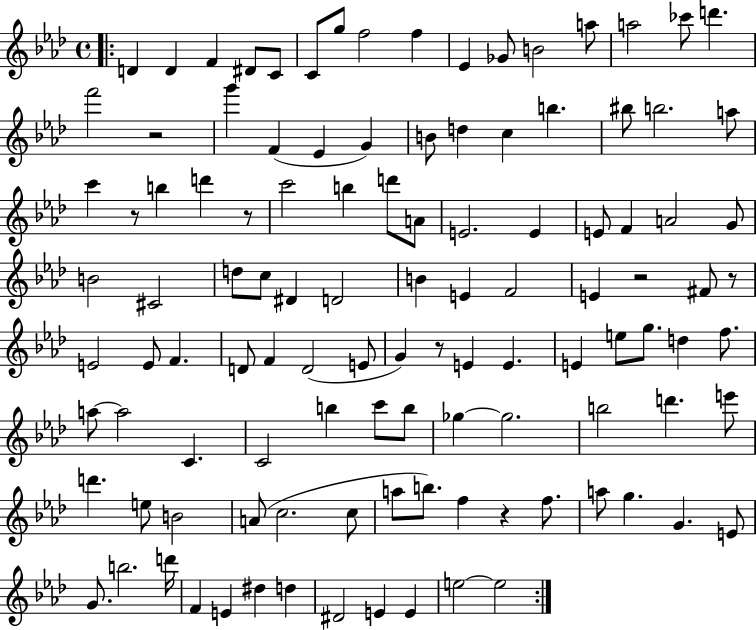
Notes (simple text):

D4/q D4/q F4/q D#4/e C4/e C4/e G5/e F5/h F5/q Eb4/q Gb4/e B4/h A5/e A5/h Cb6/e D6/q. F6/h R/h G6/q F4/q Eb4/q G4/q B4/e D5/q C5/q B5/q. B#5/e B5/h. A5/e C6/q R/e B5/q D6/q R/e C6/h B5/q D6/e A4/e E4/h. E4/q E4/e F4/q A4/h G4/e B4/h C#4/h D5/e C5/e D#4/q D4/h B4/q E4/q F4/h E4/q R/h F#4/e R/e E4/h E4/e F4/q. D4/e F4/q D4/h E4/e G4/q R/e E4/q E4/q. E4/q E5/e G5/e. D5/q F5/e. A5/e A5/h C4/q. C4/h B5/q C6/e B5/e Gb5/q Gb5/h. B5/h D6/q. E6/e D6/q. E5/e B4/h A4/e C5/h. C5/e A5/e B5/e. F5/q R/q F5/e. A5/e G5/q. G4/q. E4/e G4/e. B5/h. D6/s F4/q E4/q D#5/q D5/q D#4/h E4/q E4/q E5/h E5/h